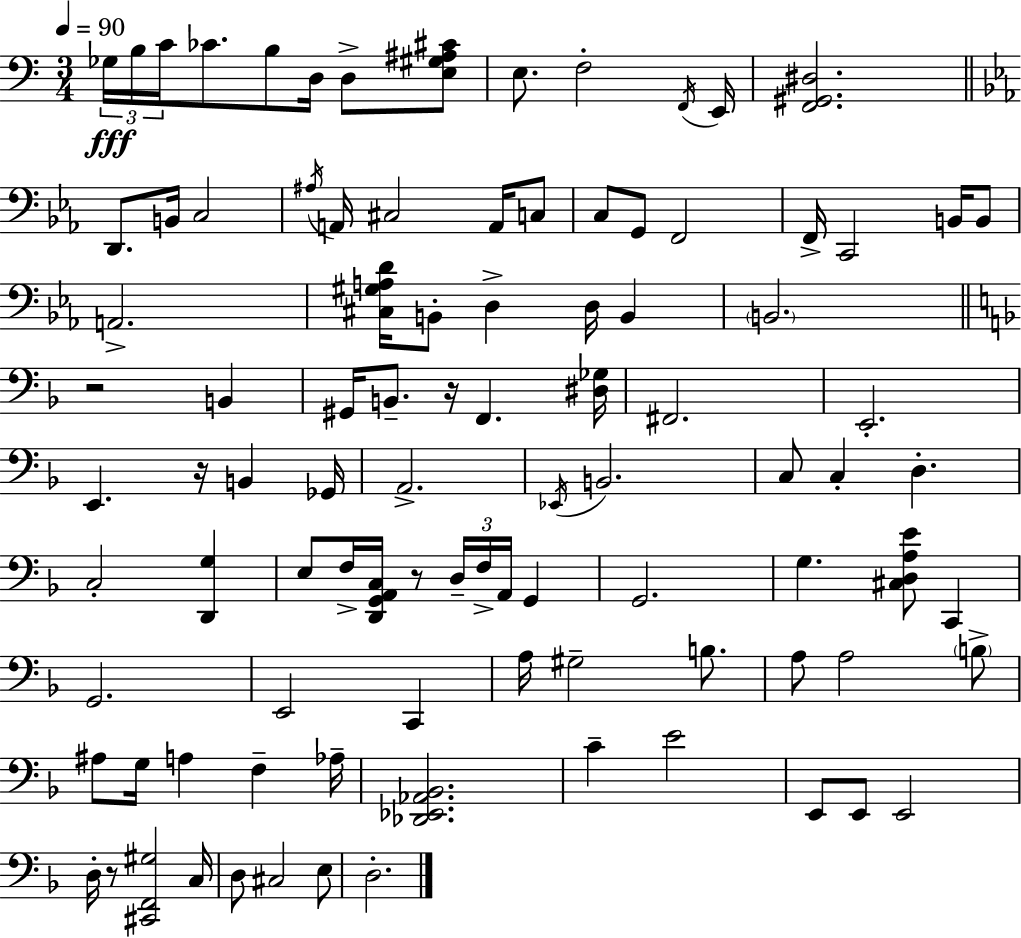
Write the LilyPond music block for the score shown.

{
  \clef bass
  \numericTimeSignature
  \time 3/4
  \key a \minor
  \tempo 4 = 90
  \tuplet 3/2 { ges16\fff b16 c'16 } ces'8. b8 d16 d8-> <e gis ais cis'>8 | e8. f2-. \acciaccatura { f,16 } e,16 | <f, gis, dis>2. | \bar "||" \break \key ees \major d,8. b,16 c2 | \acciaccatura { ais16 } a,16 cis2 a,16 c8 | c8 g,8 f,2 | f,16-> c,2 b,16 b,8 | \break a,2.-> | <cis gis a d'>16 b,8-. d4-> d16 b,4 | \parenthesize b,2. | \bar "||" \break \key f \major r2 b,4 | gis,16 b,8.-- r16 f,4. <dis ges>16 | fis,2. | e,2.-. | \break e,4. r16 b,4 ges,16 | a,2.-> | \acciaccatura { ees,16 } b,2. | c8 c4-. d4.-. | \break c2-. <d, g>4 | e8 f16-> <d, g, a, c>16 r8 \tuplet 3/2 { d16-- f16-> a,16 } g,4 | g,2. | g4. <cis d a e'>8 c,4 | \break g,2. | e,2 c,4 | a16 gis2-- b8. | a8 a2 \parenthesize b8-> | \break ais8 g16 a4 f4-- aes16-- | <des, ees, aes, bes,>2. | c'4-- e'2 | e,8 e,8 e,2 | \break d16-. r8 <cis, f, gis>2 c16 | d8 cis2 e8 | d2.-. | \bar "|."
}